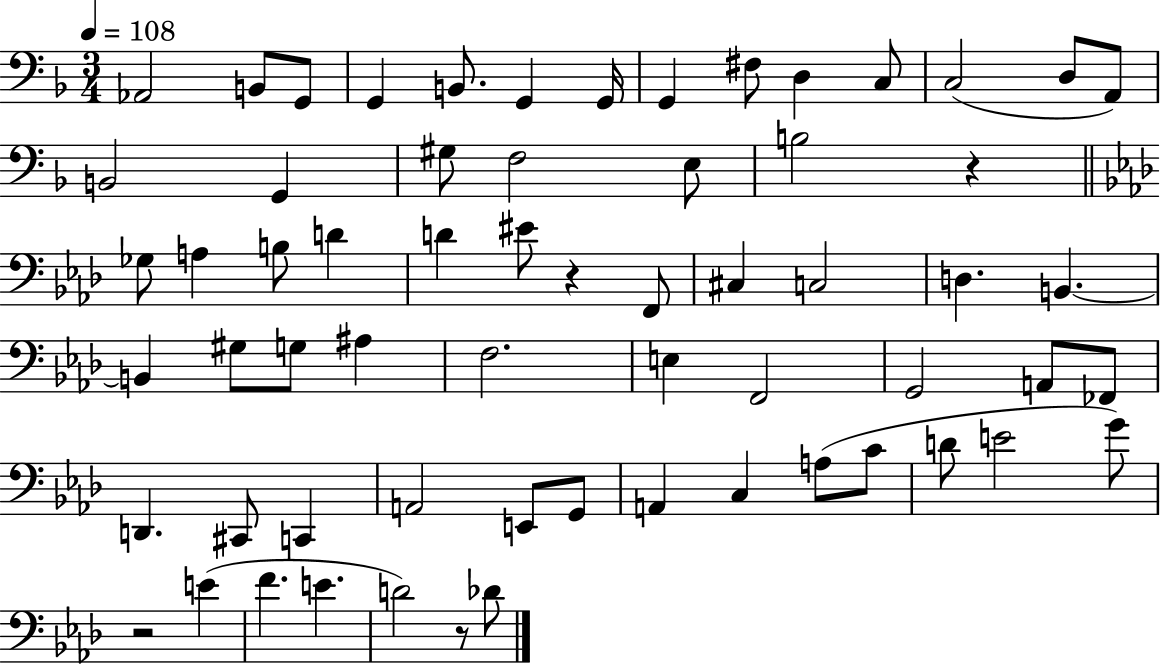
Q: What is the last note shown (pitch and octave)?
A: Db4